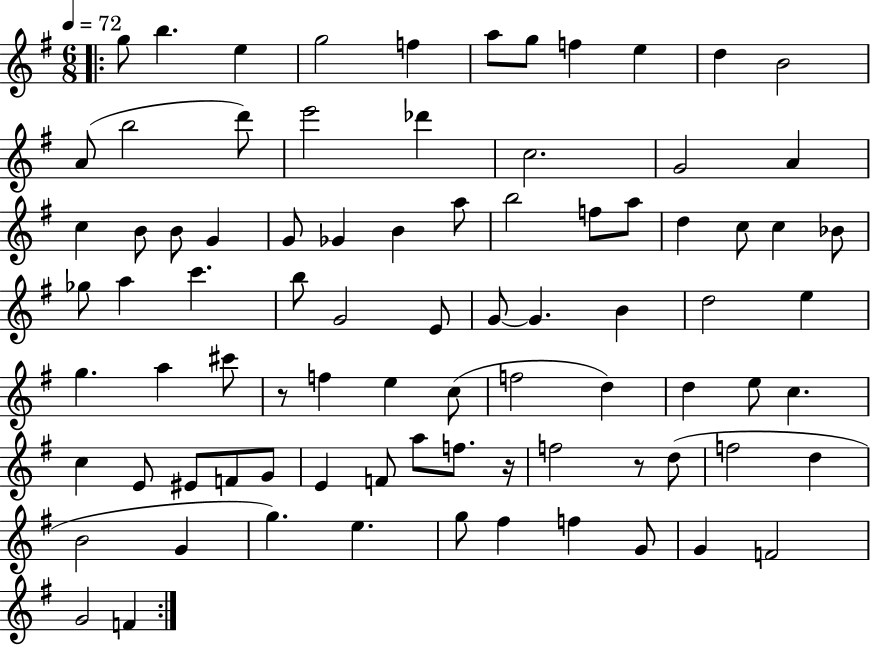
{
  \clef treble
  \numericTimeSignature
  \time 6/8
  \key g \major
  \tempo 4 = 72
  \repeat volta 2 { \bar ".|:" g''8 b''4. e''4 | g''2 f''4 | a''8 g''8 f''4 e''4 | d''4 b'2 | \break a'8( b''2 d'''8) | e'''2 des'''4 | c''2. | g'2 a'4 | \break c''4 b'8 b'8 g'4 | g'8 ges'4 b'4 a''8 | b''2 f''8 a''8 | d''4 c''8 c''4 bes'8 | \break ges''8 a''4 c'''4. | b''8 g'2 e'8 | g'8~ g'4. b'4 | d''2 e''4 | \break g''4. a''4 cis'''8 | r8 f''4 e''4 c''8( | f''2 d''4) | d''4 e''8 c''4. | \break c''4 e'8 eis'8 f'8 g'8 | e'4 f'8 a''8 f''8. r16 | f''2 r8 d''8( | f''2 d''4 | \break b'2 g'4 | g''4.) e''4. | g''8 fis''4 f''4 g'8 | g'4 f'2 | \break g'2 f'4 | }
}